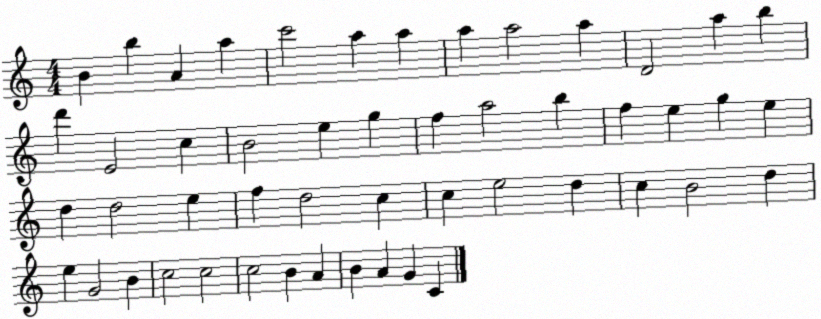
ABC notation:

X:1
T:
M:4/4
L:1/8
K:C
B2 b2 A2 a2 | c'4 a2 a2 | a2 a4 a2 | D4 a2 b2 |
d'2 E4 c2 | B4 e2 g2 | f2 a4 b2 | f2 e2 g2 e2 |
d2 d4 e2 | f2 d4 c2 | c2 e4 d2 | c2 B4 d2 |
e2 G4 B2 | c4 c4 | c4 B2 A2 | B2 A2 G2 C2 |]